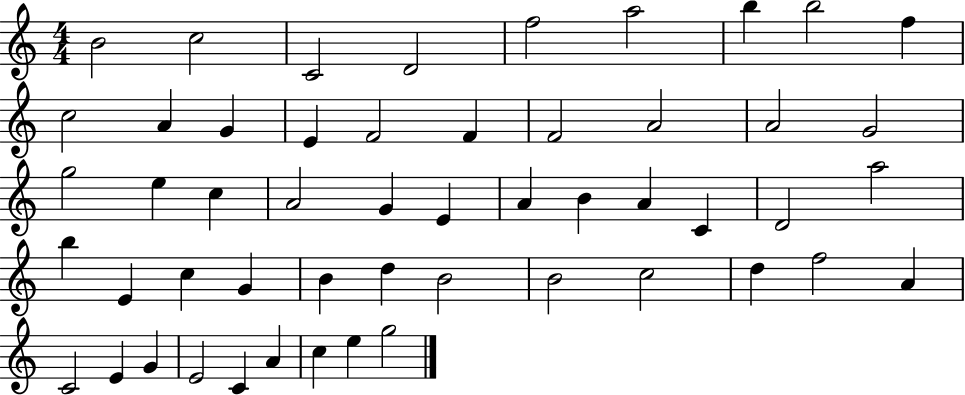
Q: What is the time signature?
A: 4/4